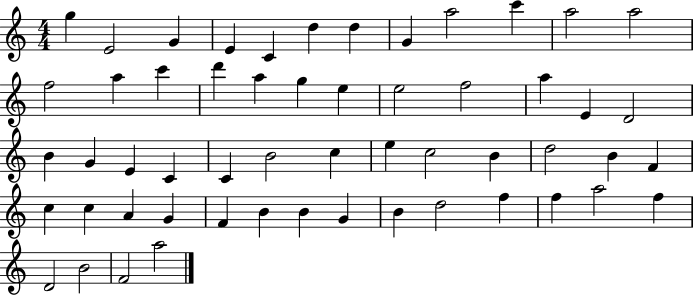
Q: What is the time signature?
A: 4/4